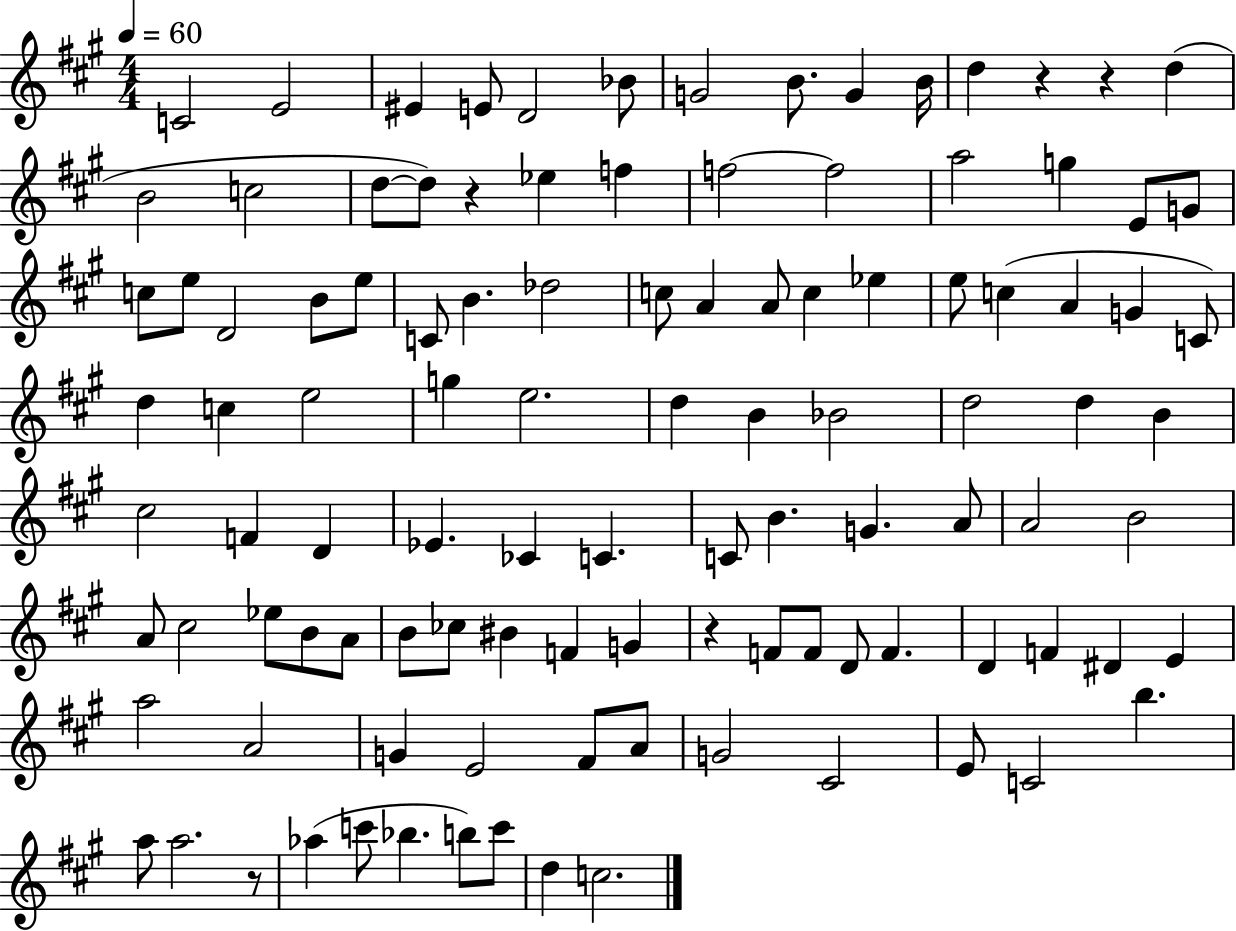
C4/h E4/h E#4/q E4/e D4/h Bb4/e G4/h B4/e. G4/q B4/s D5/q R/q R/q D5/q B4/h C5/h D5/e D5/e R/q Eb5/q F5/q F5/h F5/h A5/h G5/q E4/e G4/e C5/e E5/e D4/h B4/e E5/e C4/e B4/q. Db5/h C5/e A4/q A4/e C5/q Eb5/q E5/e C5/q A4/q G4/q C4/e D5/q C5/q E5/h G5/q E5/h. D5/q B4/q Bb4/h D5/h D5/q B4/q C#5/h F4/q D4/q Eb4/q. Cb4/q C4/q. C4/e B4/q. G4/q. A4/e A4/h B4/h A4/e C#5/h Eb5/e B4/e A4/e B4/e Cb5/e B#4/q F4/q G4/q R/q F4/e F4/e D4/e F4/q. D4/q F4/q D#4/q E4/q A5/h A4/h G4/q E4/h F#4/e A4/e G4/h C#4/h E4/e C4/h B5/q. A5/e A5/h. R/e Ab5/q C6/e Bb5/q. B5/e C6/e D5/q C5/h.